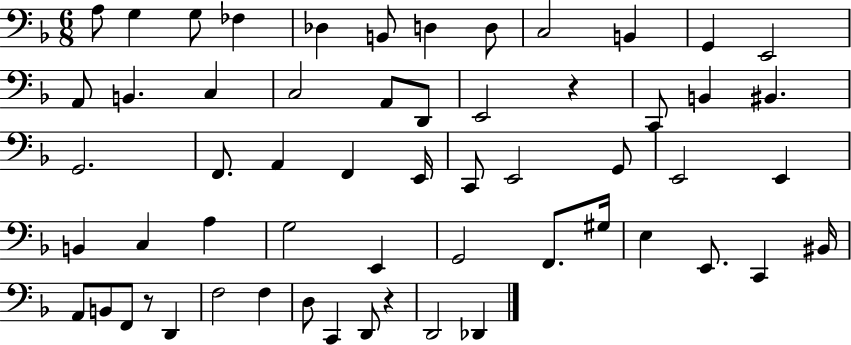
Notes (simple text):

A3/e G3/q G3/e Fb3/q Db3/q B2/e D3/q D3/e C3/h B2/q G2/q E2/h A2/e B2/q. C3/q C3/h A2/e D2/e E2/h R/q C2/e B2/q B#2/q. G2/h. F2/e. A2/q F2/q E2/s C2/e E2/h G2/e E2/h E2/q B2/q C3/q A3/q G3/h E2/q G2/h F2/e. G#3/s E3/q E2/e. C2/q B#2/s A2/e B2/e F2/e R/e D2/q F3/h F3/q D3/e C2/q D2/e R/q D2/h Db2/q